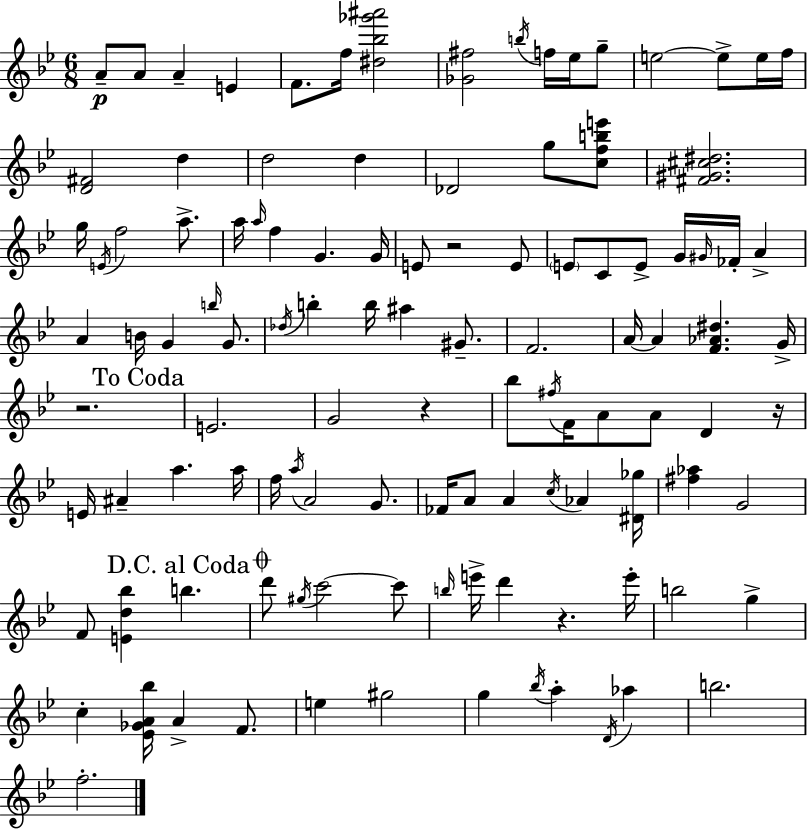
{
  \clef treble
  \numericTimeSignature
  \time 6/8
  \key bes \major
  a'8--\p a'8 a'4-- e'4 | f'8. f''16 <dis'' bes'' ges''' ais'''>2 | <ges' fis''>2 \acciaccatura { b''16 } f''16 ees''16 g''8-- | e''2~ e''8-> e''16 f''16 | \break <d' fis'>2 d''4 | d''2 d''4 | des'2 g''8 <c'' f'' b'' e'''>8 | <fis' gis' cis'' dis''>2. | \break g''16 \acciaccatura { e'16 } f''2 a''8.-> | a''16 \grace { a''16 } f''4 g'4. g'16 | e'8 r2 e'8 | \parenthesize e'8 c'8 e'8-> g'16 \grace { gis'16 } fes'16-. a'4-> | \break a'4 b'16 g'4 \grace { b''16 } g'8. | \acciaccatura { des''16 } b''4-. b''16 ais''4 gis'8.-- | f'2. | a'16~ a'4 <f' aes' dis''>4. g'16-> | \break r2. | \once \override Score.RehearsalMark.break-visibility = #begin-of-line-invisible \once \override Score.RehearsalMark.self-alignment-X = #RIGHT \mark "To Coda" e'2. | g'2 r4 | bes''8 \acciaccatura { fis''16 } f'16 a'8 a'8 d'4 r16 | \break e'16 ais'4-- a''4. a''16 | f''16 \acciaccatura { a''16 } a'2 g'8. | fes'16 a'8 a'4 \acciaccatura { c''16 } aes'4 <dis' ges''>16 | <fis'' aes''>4 g'2 | \break f'8 <e' d'' bes''>4 b''4. | \once \override Score.RehearsalMark.break-visibility = #begin-of-line-invisible \once \override Score.RehearsalMark.self-alignment-X = #RIGHT \mark "D.C. al Coda" <>^\markup { \musicglyph "scripts.coda" } d'''8 \acciaccatura { gis''16 } c'''2~ c'''8 | \grace { b''16 } e'''16-> d'''4 r4. e'''16-. | b''2 g''4-> | \break c''4-. <ees' ges' a' bes''>16 a'4-> f'8. | e''4 gis''2 | g''4 \acciaccatura { bes''16 } a''4-. \acciaccatura { d'16 } aes''4 | b''2. | \break f''2.-. | \bar "|."
}